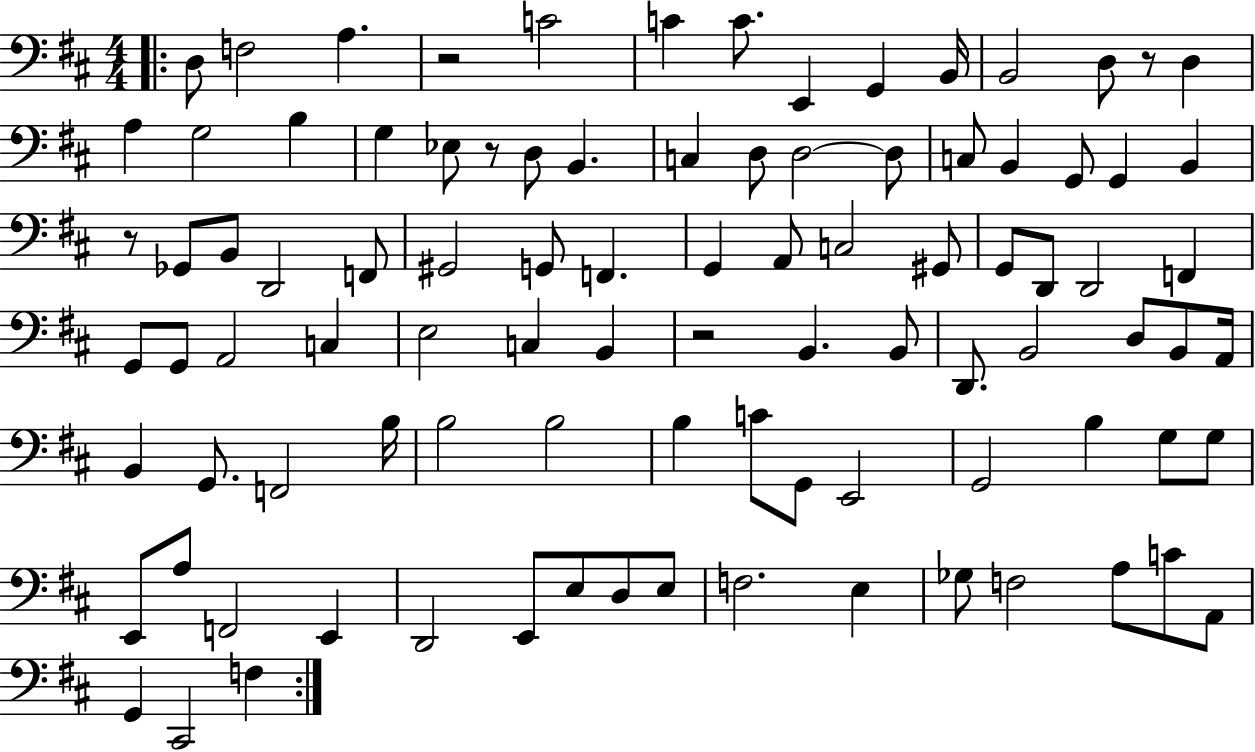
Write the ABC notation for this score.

X:1
T:
M:4/4
L:1/8
K:D clef=bass
|: D, =F,4 A,3 | z4 =C4 | =C2 =C3/2 E,,2 G,,2 B,,/2 | B,,4 D, z D,2 |
A,2 G,4 B,2 | G,2 _E, z D, B,,3 | =C,2 D, D,4- D, | =C, B,,2 G,, G,,2 B,,2 |
z _G,, B,, D,,4 =F,, | ^G,,4 =G,, =F,,3 | G,,2 A,, =C,4 ^G,, | G,, D,, D,,4 =F,,2 |
G,, G,, A,,4 =C,2 | E,4 =C,2 B,,2 | z4 B,,3 B,, | D,,3/2 B,,4 D, B,, A,,/2 |
B,,2 G,,3/2 =F,,4 B,/2 | B,4 B,4 | B,2 =C G,, E,,4 | G,,4 B,2 G, G, |
E,, A, =F,,4 E,,2 | D,,4 E,, E, D, E, | =F,6 E,2 | _G, =F,4 A, =C A,, |
G,,2 C,,4 =F,2 :|